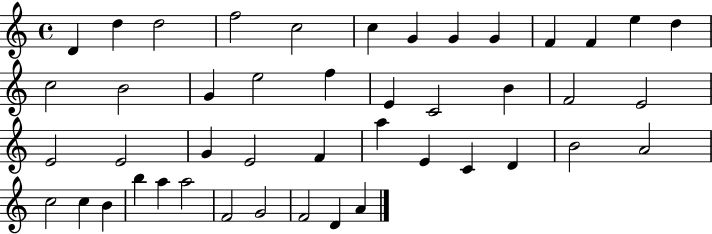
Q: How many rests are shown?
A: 0